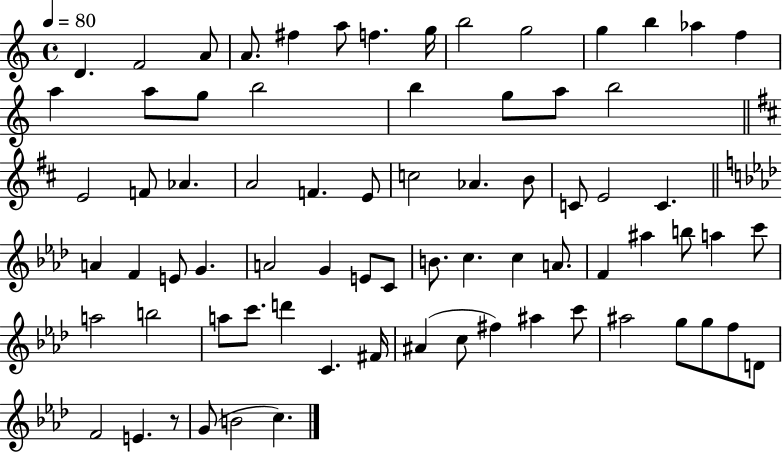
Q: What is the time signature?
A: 4/4